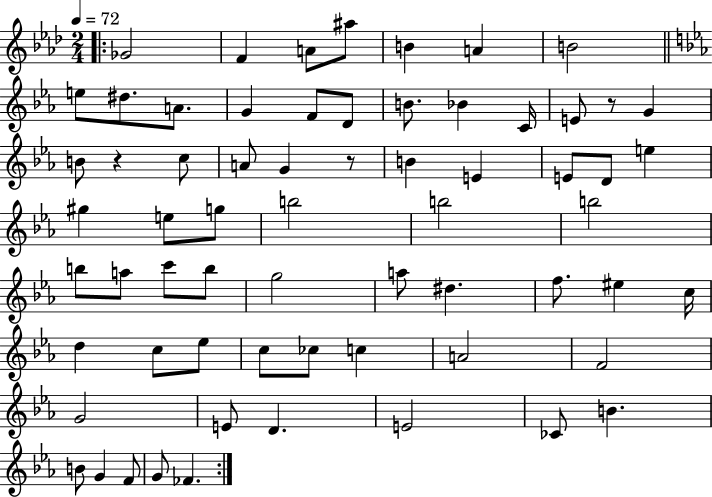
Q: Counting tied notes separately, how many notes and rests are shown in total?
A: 65